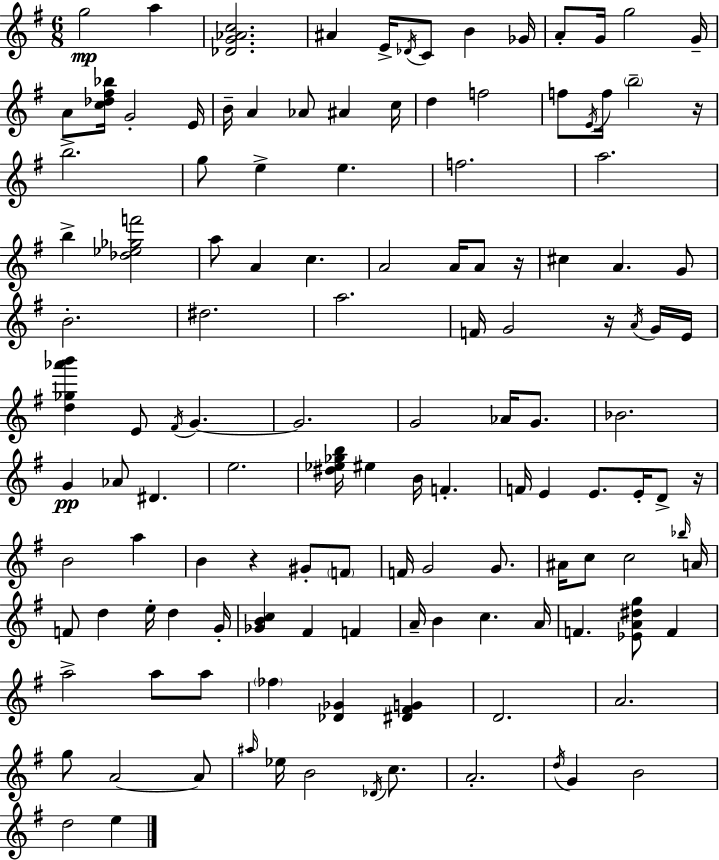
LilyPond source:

{
  \clef treble
  \numericTimeSignature
  \time 6/8
  \key g \major
  g''2\mp a''4 | <des' g' aes' c''>2. | ais'4 e'16-> \acciaccatura { des'16 } c'8 b'4 ges'16 | a'8-. g'16 g''2 g'16-- | \break a'8 <c'' des'' fis'' bes''>16 g'2-. e'16 | b'16-- a'4 aes'8 ais'4 c''16 | d''4 f''2 | f''8 \acciaccatura { e'16 } f''16 \parenthesize b''2-- r16 | \break b''2.-> | g''8 e''4-> e''4. | f''2. | a''2. | \break b''4-> <des'' ees'' ges'' f'''>2 | a''8 a'4 c''4. | a'2 a'16 a'8 r16 | cis''4 a'4. g'8 | \break b'2.-. | dis''2. | a''2. | f'16 g'2 r16 \acciaccatura { a'16 } g'16 e'16 | \break <d'' ges'' aes''' b'''>4 e'8 \acciaccatura { fis'16 } g'4.~ | g'2. | g'2 aes'16 g'8. | bes'2. | \break g'4\pp aes'8 dis'4. | e''2. | <dis'' ees'' ges'' b''>16 eis''4 b'16 f'4.-. | f'16 e'4 e'8. e'16-. d'8-> r16 | \break b'2 a''4 | b'4 r4 gis'8-. \parenthesize f'8 | f'16 g'2 g'8. | ais'16 c''8 c''2 \grace { bes''16 } a'16 | \break f'8 d''4 e''16-. d''4 g'16-. | <ges' b' c''>4 fis'4 f'4 | a'16-- b'4 c''4. a'16 | f'4. <ees' a' dis'' g''>8 f'4 | \break a''2-> a''8 a''8 | \parenthesize fes''4 <des' ges'>4 <dis' fis' g'>4 | d'2. | a'2. | \break g''8 a'2~ a'8 | \grace { ais''16 } ees''16 b'2 \acciaccatura { des'16 } c''8. | a'2.-. | \acciaccatura { d''16 } g'4 b'2 | \break d''2 e''4 | \bar "|."
}